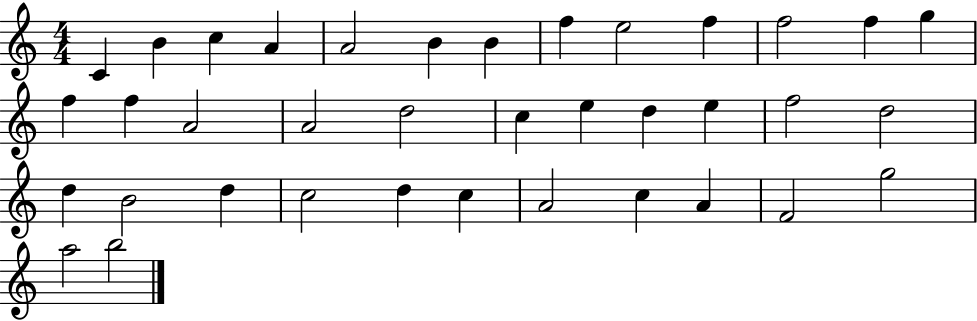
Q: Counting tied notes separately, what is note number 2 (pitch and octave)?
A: B4